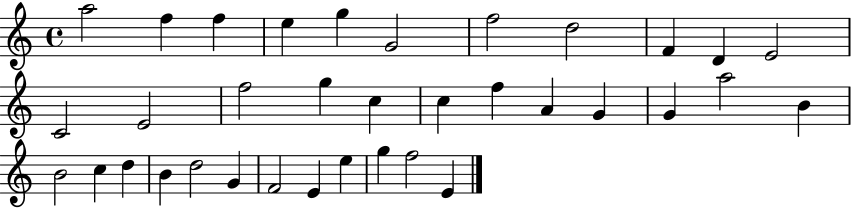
A5/h F5/q F5/q E5/q G5/q G4/h F5/h D5/h F4/q D4/q E4/h C4/h E4/h F5/h G5/q C5/q C5/q F5/q A4/q G4/q G4/q A5/h B4/q B4/h C5/q D5/q B4/q D5/h G4/q F4/h E4/q E5/q G5/q F5/h E4/q